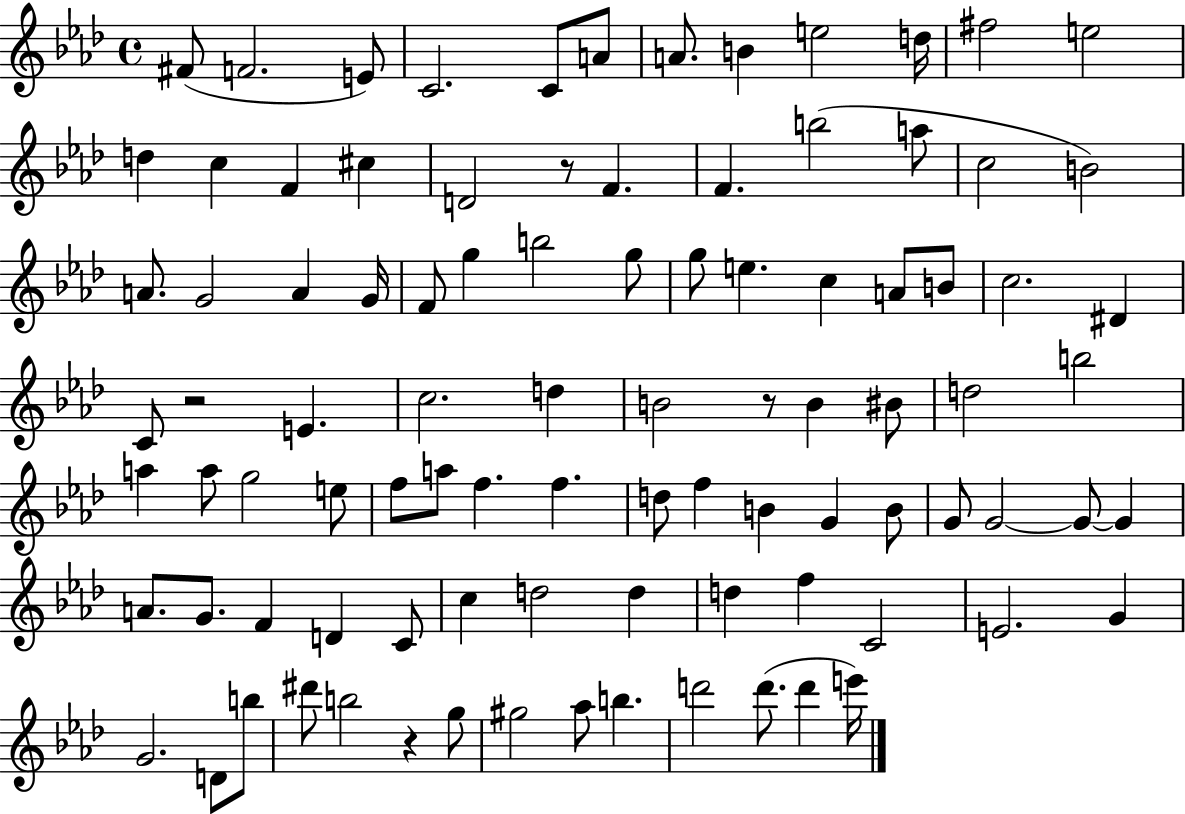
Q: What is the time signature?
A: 4/4